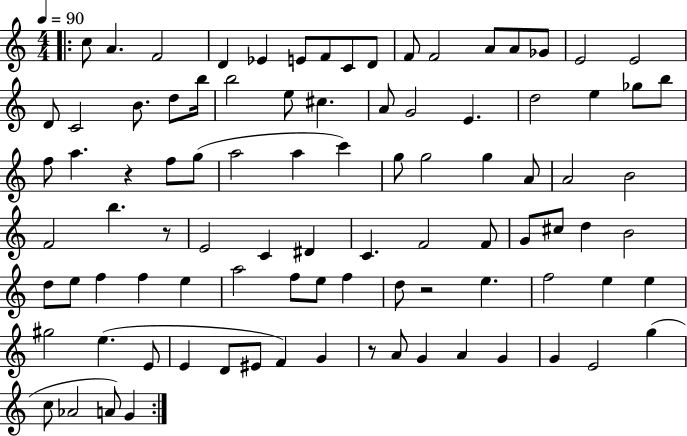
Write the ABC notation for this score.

X:1
T:
M:4/4
L:1/8
Q:1/4=90
K:C
|: c A3 F4 | D2 _E2 =E F C D | F F4 A A _G | E4 E4 |
D C4 B3/2 d b/2 | b4 e ^c3 | A G4 E3 | d4 e2 _g b |
f a3 z2 f (g | a4 a2 c'2) | g g4 g2 A | A4 B4 |
F4 b3 z | E4 C2 ^D2 | C3 F4 F | G ^c d2 B4 |
d e f2 f2 e2 | a4 f e f2 | d z4 e3 | f4 e2 e2 |
^g4 (e3 E | E2 D ^E F2) G2 | z A G2 A2 G2 | G2 E4 (g2 |
c _A4 =A) G2 :|